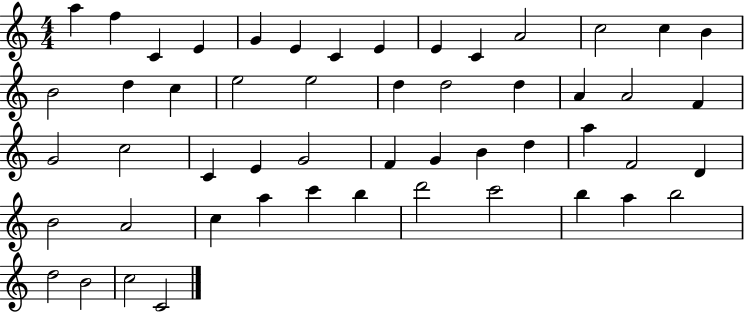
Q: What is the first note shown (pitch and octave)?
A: A5